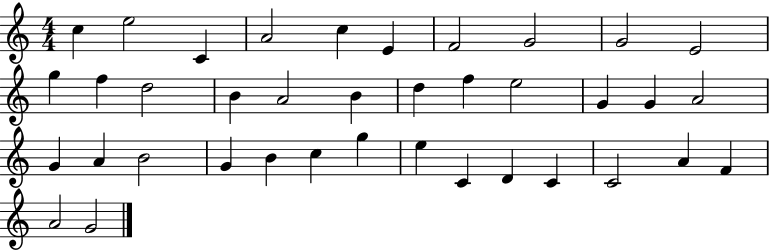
C5/q E5/h C4/q A4/h C5/q E4/q F4/h G4/h G4/h E4/h G5/q F5/q D5/h B4/q A4/h B4/q D5/q F5/q E5/h G4/q G4/q A4/h G4/q A4/q B4/h G4/q B4/q C5/q G5/q E5/q C4/q D4/q C4/q C4/h A4/q F4/q A4/h G4/h